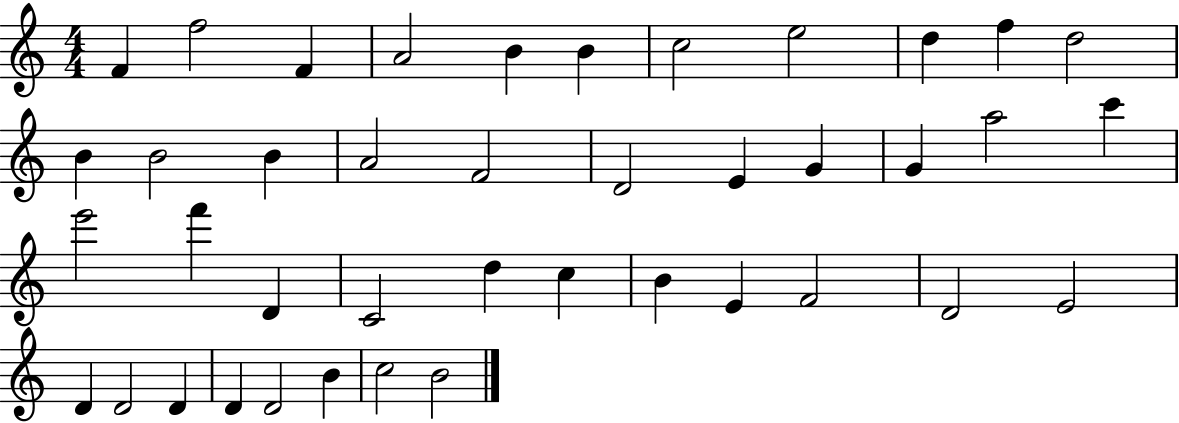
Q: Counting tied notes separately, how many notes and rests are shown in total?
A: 41